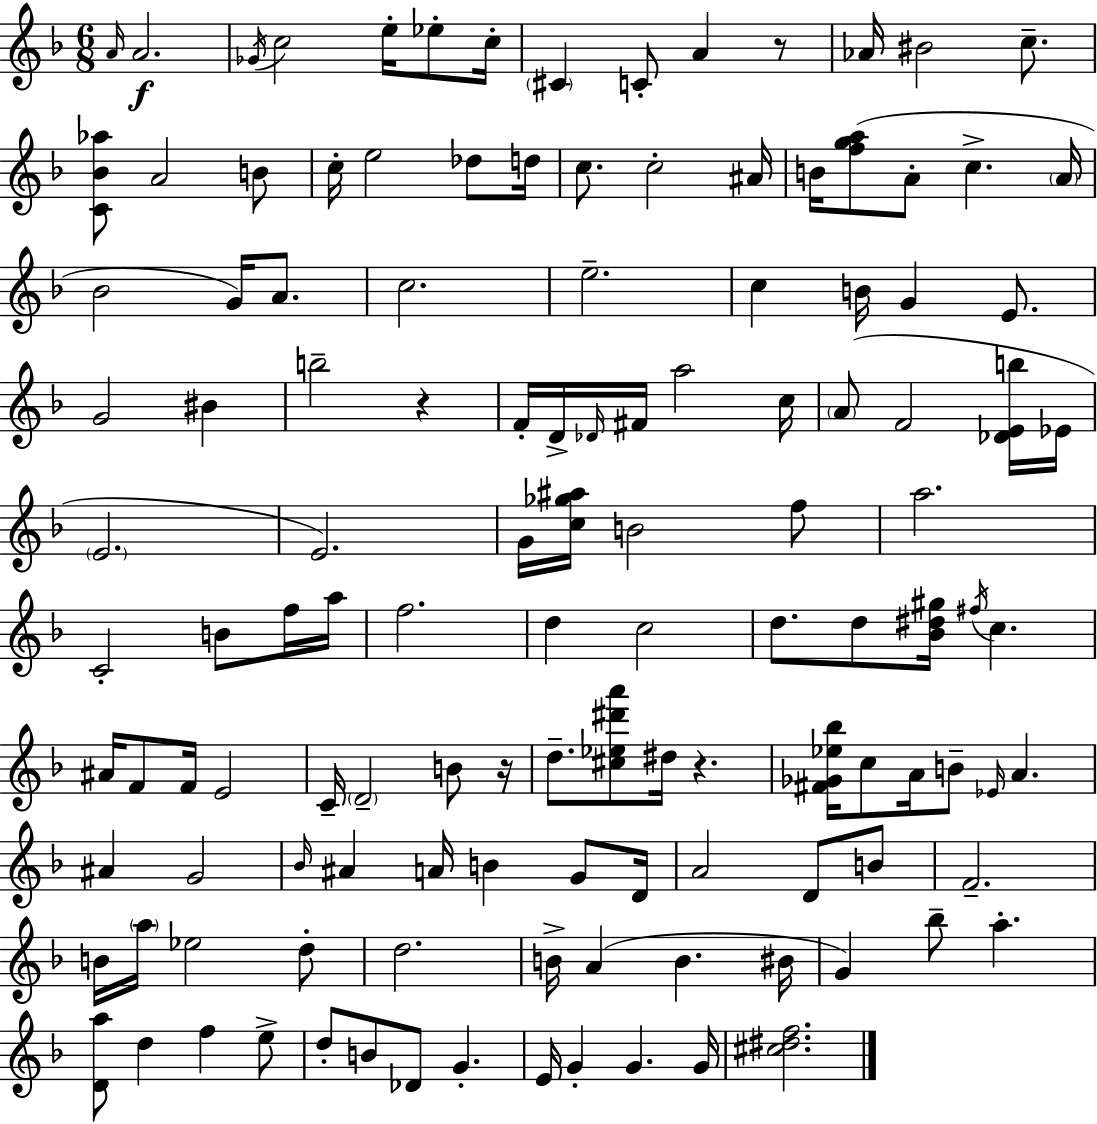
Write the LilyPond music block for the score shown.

{
  \clef treble
  \numericTimeSignature
  \time 6/8
  \key f \major
  \grace { a'16 }\f a'2. | \acciaccatura { ges'16 } c''2 e''16-. ees''8-. c''16-. | \parenthesize cis'4 c'8-. a'4 r8 | aes'16 bis'2 c''8.-- | \break <c' bes' aes''>8 a'2 b'8 | c''16-. e''2 des''8 d''16 | c''8. c''2-. ais'16 | b'16 <f'' g'' a''>8( a'8-. c''4.-> \parenthesize a'16 | \break bes'2 g'16) a'8. | c''2. | e''2.-- | c''4 b'16 g'4 e'8. | \break g'2 bis'4 | b''2-- r4 | f'16-. d'16-> \grace { des'16 } fis'16 a''2 c''16 | \parenthesize a'8( f'2 <des' e' b''>16 ees'16 | \break \parenthesize e'2. | e'2.) | g'16 <c'' ges'' ais''>16 b'2 f''8 | a''2. | \break c'2-. b'8 f''16 a''16 | f''2. | d''4 c''2 | d''8. d''8 <bes' dis'' gis''>16 \acciaccatura { fis''16 } c''4. | \break ais'16 f'8 f'16 e'2 | c'16-- \parenthesize d'2-- b'8 r16 | d''8.-- <cis'' ees'' dis''' a'''>8 dis''16 r4. | <fis' ges' ees'' bes''>16 c''8 a'16 b'8-- \grace { ees'16 } a'4. | \break ais'4 g'2 | \grace { bes'16 } ais'4 a'16 b'4 g'8 d'16 | a'2 d'8 b'8 | f'2.-- | \break b'16 \parenthesize a''16 ees''2 d''8-. | d''2. | b'16-> a'4( b'4. bis'16 | g'4) bes''8-- a''4.-. | \break <d' a''>8 d''4 f''4 e''8-> | d''8-. b'8 des'8 g'4.-. | e'16 g'4-. g'4. g'16 | <cis'' dis'' f''>2. | \break \bar "|."
}